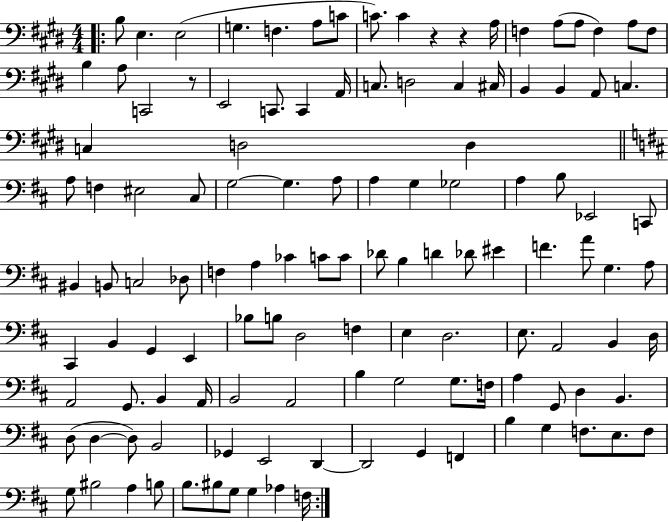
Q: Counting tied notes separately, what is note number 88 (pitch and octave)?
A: G3